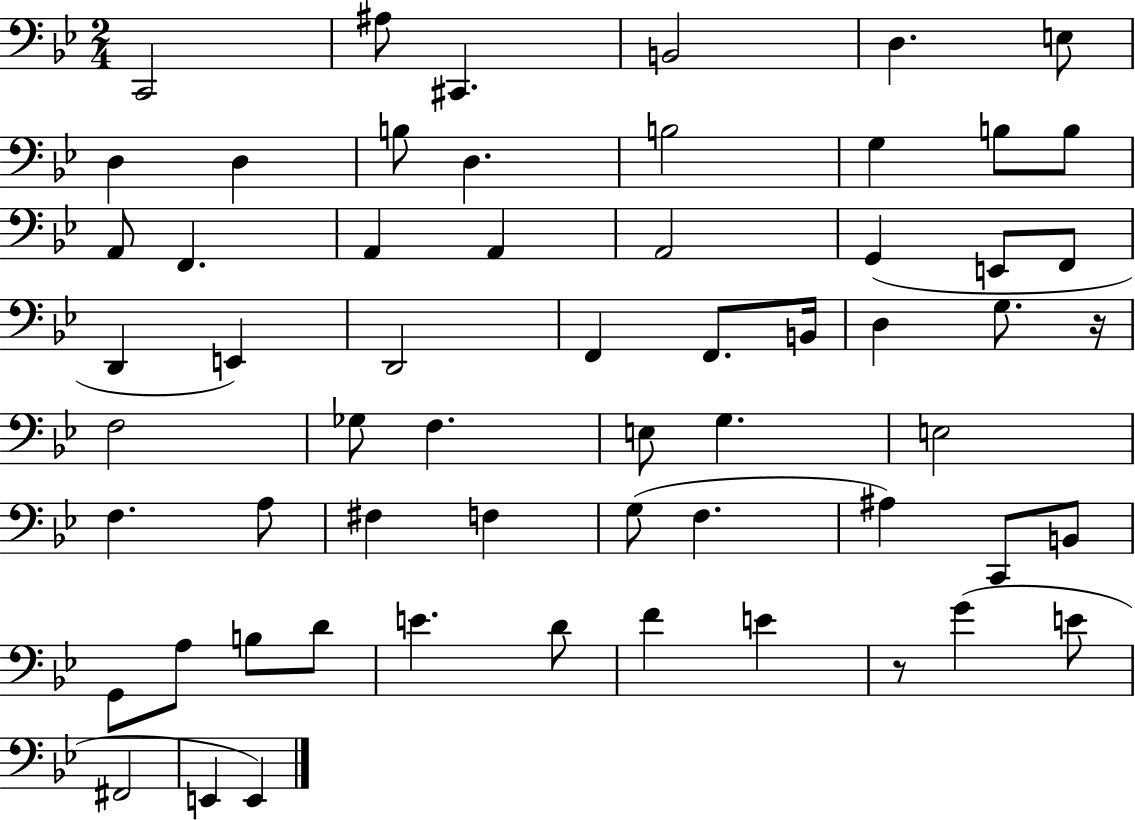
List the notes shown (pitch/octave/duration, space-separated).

C2/h A#3/e C#2/q. B2/h D3/q. E3/e D3/q D3/q B3/e D3/q. B3/h G3/q B3/e B3/e A2/e F2/q. A2/q A2/q A2/h G2/q E2/e F2/e D2/q E2/q D2/h F2/q F2/e. B2/s D3/q G3/e. R/s F3/h Gb3/e F3/q. E3/e G3/q. E3/h F3/q. A3/e F#3/q F3/q G3/e F3/q. A#3/q C2/e B2/e G2/e A3/e B3/e D4/e E4/q. D4/e F4/q E4/q R/e G4/q E4/e F#2/h E2/q E2/q